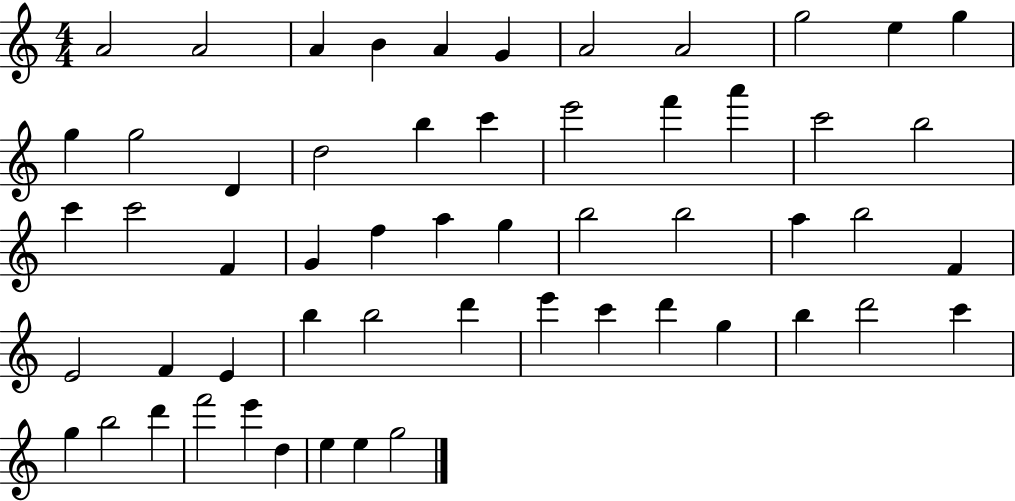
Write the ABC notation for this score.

X:1
T:
M:4/4
L:1/8
K:C
A4 A4 | A2 B2 A2 G2 | A4 A4 | g4 e2 g2 |
g2 g4 D2 | d4 b2 c'2 | e'4 f'2 a'2 | c'4 b4 |
c'2 c'4 F2 | G2 f2 a2 g2 | b4 b4 | a2 b4 F2 |
E4 F2 E2 | b2 b4 d'2 | e'2 c'2 d'2 g2 | b2 d'4 c'2 |
g2 b4 d'2 | f'4 e'2 d2 | e2 e2 g4 |]